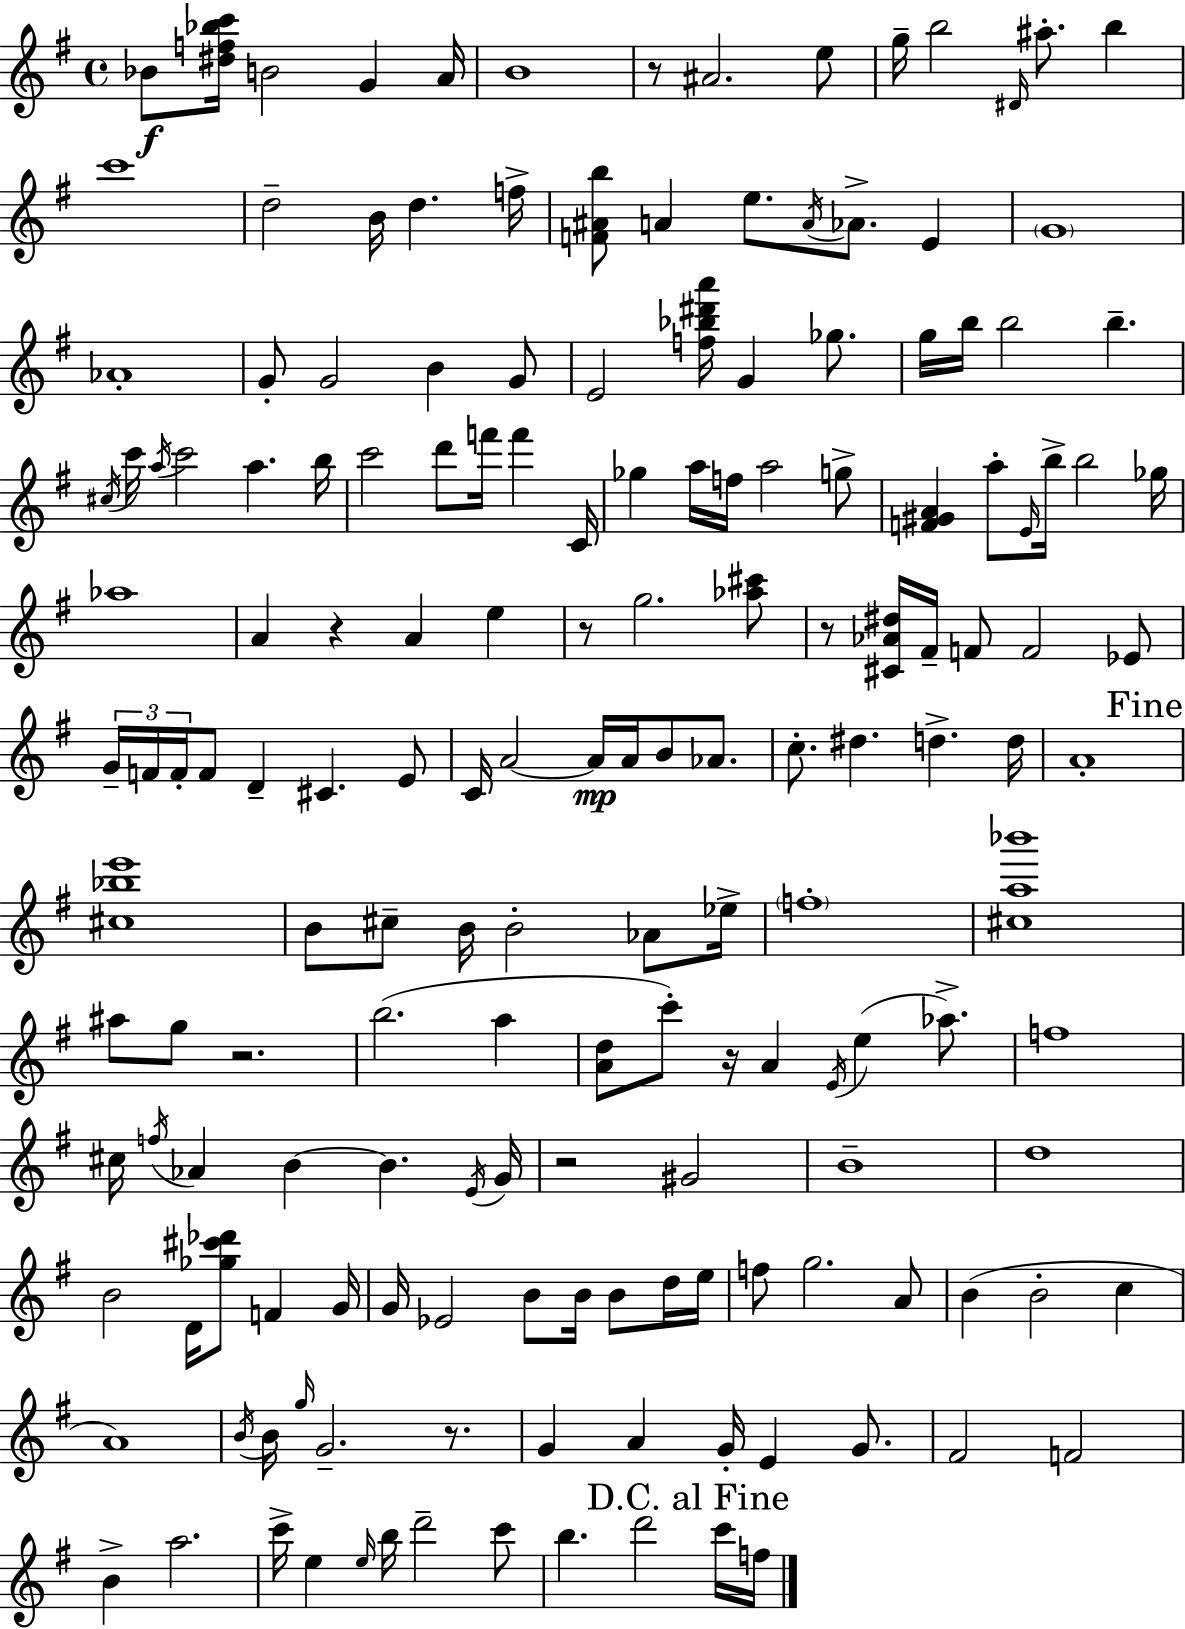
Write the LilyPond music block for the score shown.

{
  \clef treble
  \time 4/4
  \defaultTimeSignature
  \key g \major
  bes'8\f <dis'' f'' bes'' c'''>16 b'2 g'4 a'16 | b'1 | r8 ais'2. e''8 | g''16-- b''2 \grace { dis'16 } ais''8.-. b''4 | \break c'''1 | d''2-- b'16 d''4. f''16-> | <f' ais' b''>8 a'4 e''8. \acciaccatura { a'16 } aes'8.-> e'4 | \parenthesize g'1 | \break aes'1-. | g'8-. g'2 b'4 g'8 | e'2 <f'' bes'' dis''' a'''>16 g'4 ges''8. | g''16 b''16 b''2 b''4.-- | \break \acciaccatura { cis''16 } c'''16 \acciaccatura { a''16 } c'''2 a''4. b''16 | c'''2 d'''8 f'''16 f'''4 c'16 | ges''4 a''16 f''16 a''2 g''8-> | <f' gis' a'>4 a''8-. \grace { e'16 } b''16-> b''2 ges''16 | \break aes''1 | a'4 r4 a'4 e''4 | r8 g''2. <aes'' cis'''>8 | r8 <cis' aes' dis''>16 fis'16-- f'8 f'2 ees'8 | \break \tuplet 3/2 { g'16-- f'16 f'16-. } f'8 d'4-- cis'4. e'8 | c'16 a'2~ a'16\mp a'16 b'8 aes'8. | c''8.-. dis''4. d''4.-> d''16 | a'1-. | \break \once \override Score.RehearsalMark.break-visibility = #begin-of-line-invisible \once \override Score.RehearsalMark.self-alignment-X = #RIGHT \mark "Fine" <cis'' bes'' e'''>1 | b'8 cis''8-- b'16 b'2-. aes'8 ees''16-> | \parenthesize f''1-. | <cis'' a'' bes'''>1 | \break ais''8 g''8 r2. | b''2.( a''4 | <a' d''>8 c'''8-.) r16 a'4 \acciaccatura { e'16 }( e''4 aes''8.->) | f''1 | \break cis''16 \acciaccatura { f''16 } aes'4 b'4~ b'4. \acciaccatura { e'16 } g'16 | r2 gis'2 | b'1-- | d''1 | \break b'2 d'16 <ges'' cis''' des'''>8 f'4 g'16 | g'16 ees'2 b'8 b'16 b'8 d''16 e''16 | f''8 g''2. a'8 | b'4( b'2-. c''4 | \break a'1) | \acciaccatura { b'16 } b'16 \grace { g''16 } g'2.-- r8. | g'4 a'4 g'16-. e'4 g'8. | fis'2 f'2 | \break b'4-> a''2. | c'''16-> e''4 \grace { e''16 } b''16 d'''2-- c'''8 | b''4. d'''2 c'''16 f''16 | \once \override Score.RehearsalMark.break-visibility = #begin-of-line-invisible \once \override Score.RehearsalMark.self-alignment-X = #RIGHT \mark "D.C. al Fine" \bar "|."
}